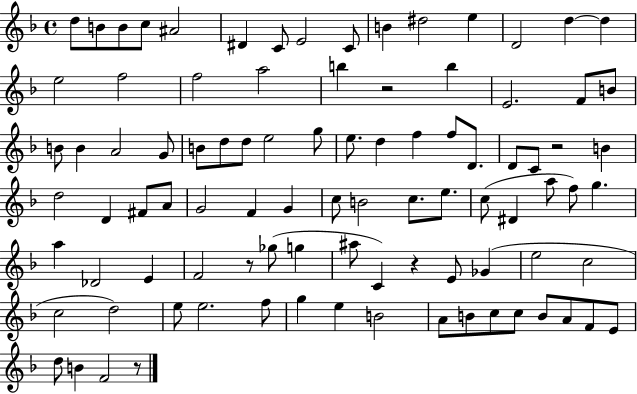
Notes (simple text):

D5/e B4/e B4/e C5/e A#4/h D#4/q C4/e E4/h C4/e B4/q D#5/h E5/q D4/h D5/q D5/q E5/h F5/h F5/h A5/h B5/q R/h B5/q E4/h. F4/e B4/e B4/e B4/q A4/h G4/e B4/e D5/e D5/e E5/h G5/e E5/e. D5/q F5/q F5/e D4/e. D4/e C4/e R/h B4/q D5/h D4/q F#4/e A4/e G4/h F4/q G4/q C5/e B4/h C5/e. E5/e. C5/e D#4/q A5/e F5/e G5/q. A5/q Db4/h E4/q F4/h R/e Gb5/e G5/q A#5/e C4/q R/q E4/e Gb4/q E5/h C5/h C5/h D5/h E5/e E5/h. F5/e G5/q E5/q B4/h A4/e B4/e C5/e C5/e B4/e A4/e F4/e E4/e D5/e B4/q F4/h R/e